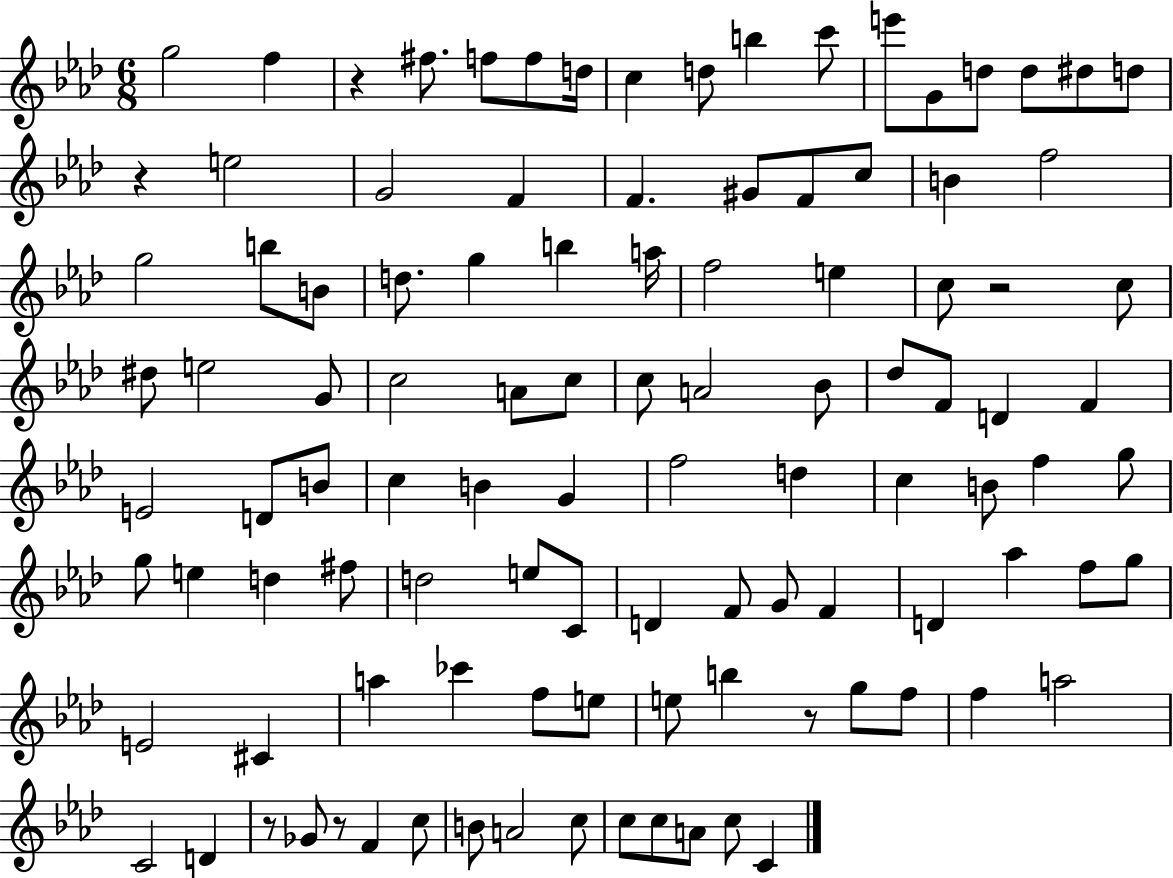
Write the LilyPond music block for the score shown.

{
  \clef treble
  \numericTimeSignature
  \time 6/8
  \key aes \major
  g''2 f''4 | r4 fis''8. f''8 f''8 d''16 | c''4 d''8 b''4 c'''8 | e'''8 g'8 d''8 d''8 dis''8 d''8 | \break r4 e''2 | g'2 f'4 | f'4. gis'8 f'8 c''8 | b'4 f''2 | \break g''2 b''8 b'8 | d''8. g''4 b''4 a''16 | f''2 e''4 | c''8 r2 c''8 | \break dis''8 e''2 g'8 | c''2 a'8 c''8 | c''8 a'2 bes'8 | des''8 f'8 d'4 f'4 | \break e'2 d'8 b'8 | c''4 b'4 g'4 | f''2 d''4 | c''4 b'8 f''4 g''8 | \break g''8 e''4 d''4 fis''8 | d''2 e''8 c'8 | d'4 f'8 g'8 f'4 | d'4 aes''4 f''8 g''8 | \break e'2 cis'4 | a''4 ces'''4 f''8 e''8 | e''8 b''4 r8 g''8 f''8 | f''4 a''2 | \break c'2 d'4 | r8 ges'8 r8 f'4 c''8 | b'8 a'2 c''8 | c''8 c''8 a'8 c''8 c'4 | \break \bar "|."
}